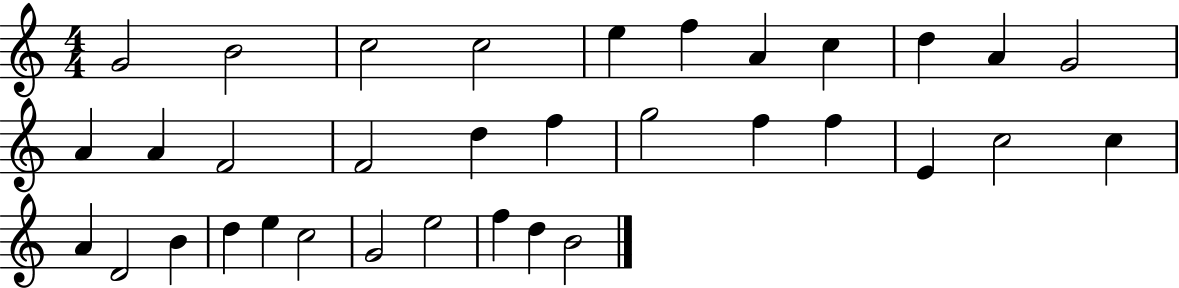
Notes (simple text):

G4/h B4/h C5/h C5/h E5/q F5/q A4/q C5/q D5/q A4/q G4/h A4/q A4/q F4/h F4/h D5/q F5/q G5/h F5/q F5/q E4/q C5/h C5/q A4/q D4/h B4/q D5/q E5/q C5/h G4/h E5/h F5/q D5/q B4/h